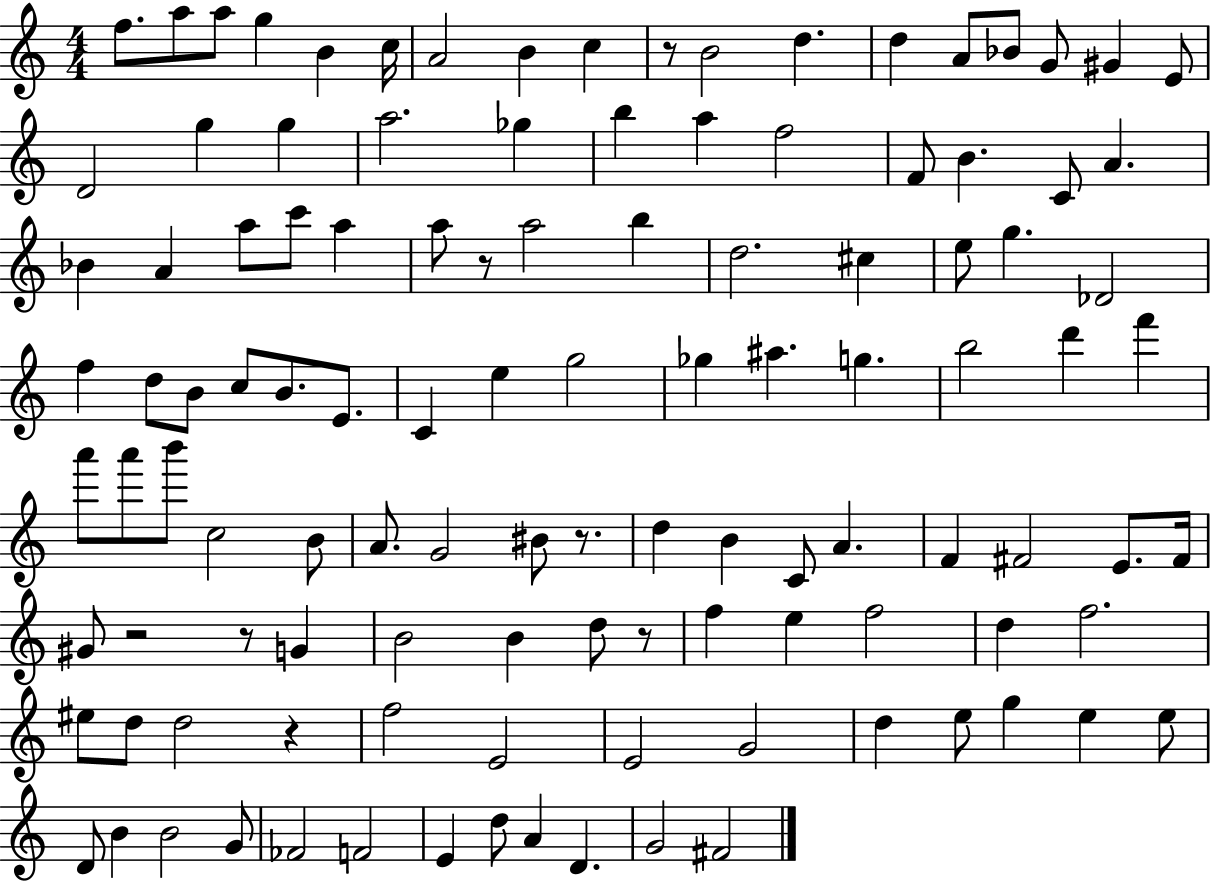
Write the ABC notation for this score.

X:1
T:
M:4/4
L:1/8
K:C
f3/2 a a g2 B2 c/2 | A4 B2 c2 | z B4 d3 | d2 A _B G ^G2 E |
D4 g2 g2 | a6 _g2 | b2 a2 f4 | F B3 C A3 |
_B2 A2 a c' a2 | a z a4 b2 | d6 ^c2 | e g3 _D4 |
f2 d B c B3/2 E3/2 | C2 e2 g4 | _g2 ^a3 =g3 | b4 d'2 f'2 |
a' a' b' c4 B | A3/2 G4 ^B z3/2 | d2 B2 C A3 | F2 ^F4 E3/2 ^F/2 |
^G z4 z =G2 | B4 B2 d z | f2 e2 f4 | d2 f6 |
^e d d4 z2 | f4 E4 | E4 G4 | d2 e g2 e2 e |
D B2 B4 G | _F4 =F4 | E2 d A2 D3 | G4 ^F4 |]